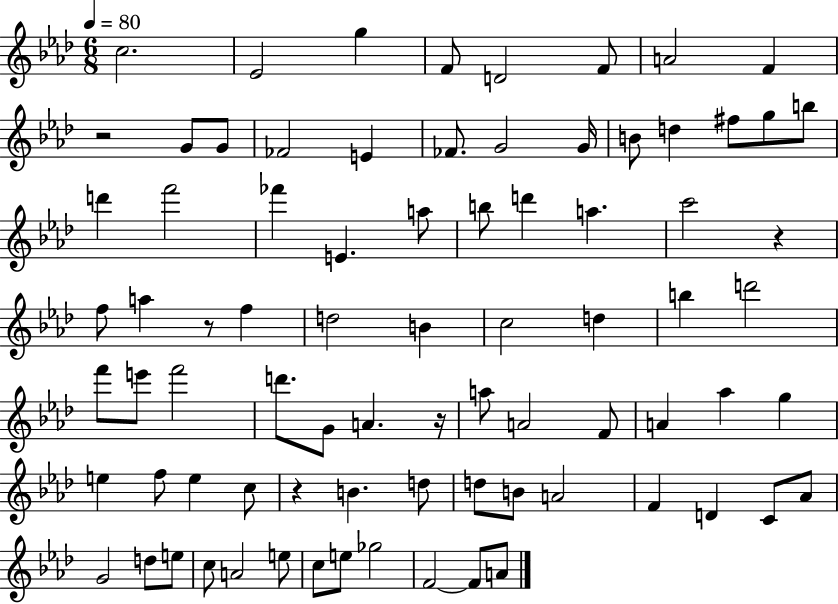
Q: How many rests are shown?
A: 5